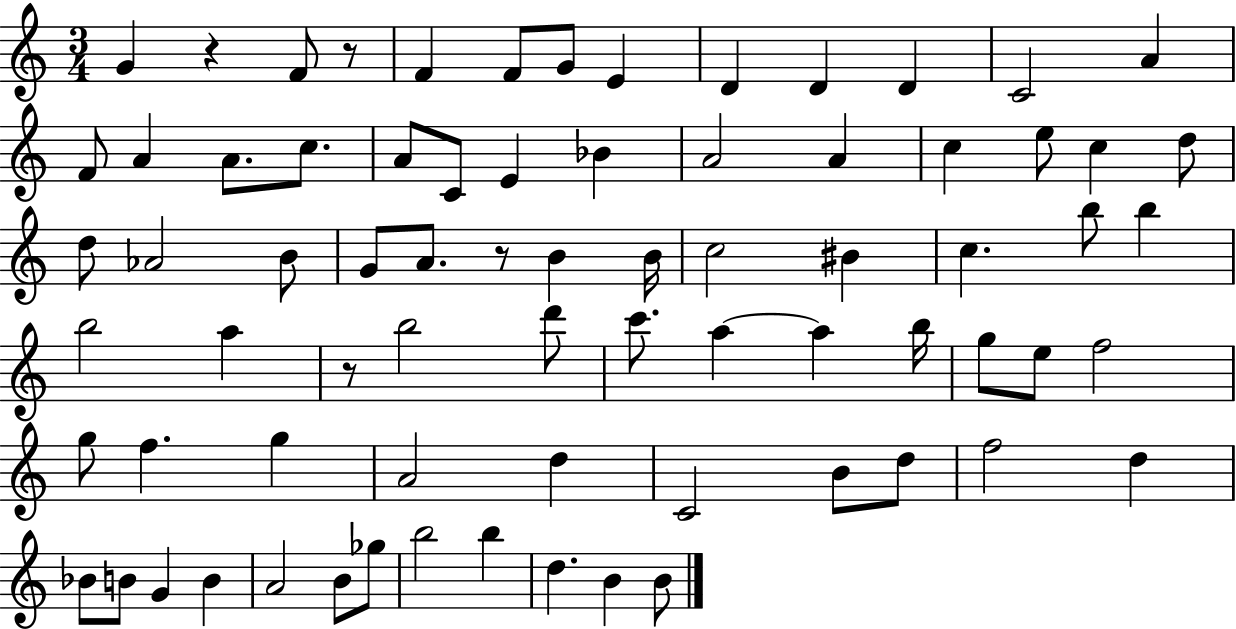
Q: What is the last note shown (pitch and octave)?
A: B4